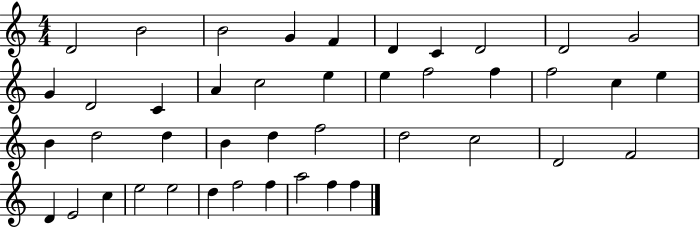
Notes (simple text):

D4/h B4/h B4/h G4/q F4/q D4/q C4/q D4/h D4/h G4/h G4/q D4/h C4/q A4/q C5/h E5/q E5/q F5/h F5/q F5/h C5/q E5/q B4/q D5/h D5/q B4/q D5/q F5/h D5/h C5/h D4/h F4/h D4/q E4/h C5/q E5/h E5/h D5/q F5/h F5/q A5/h F5/q F5/q